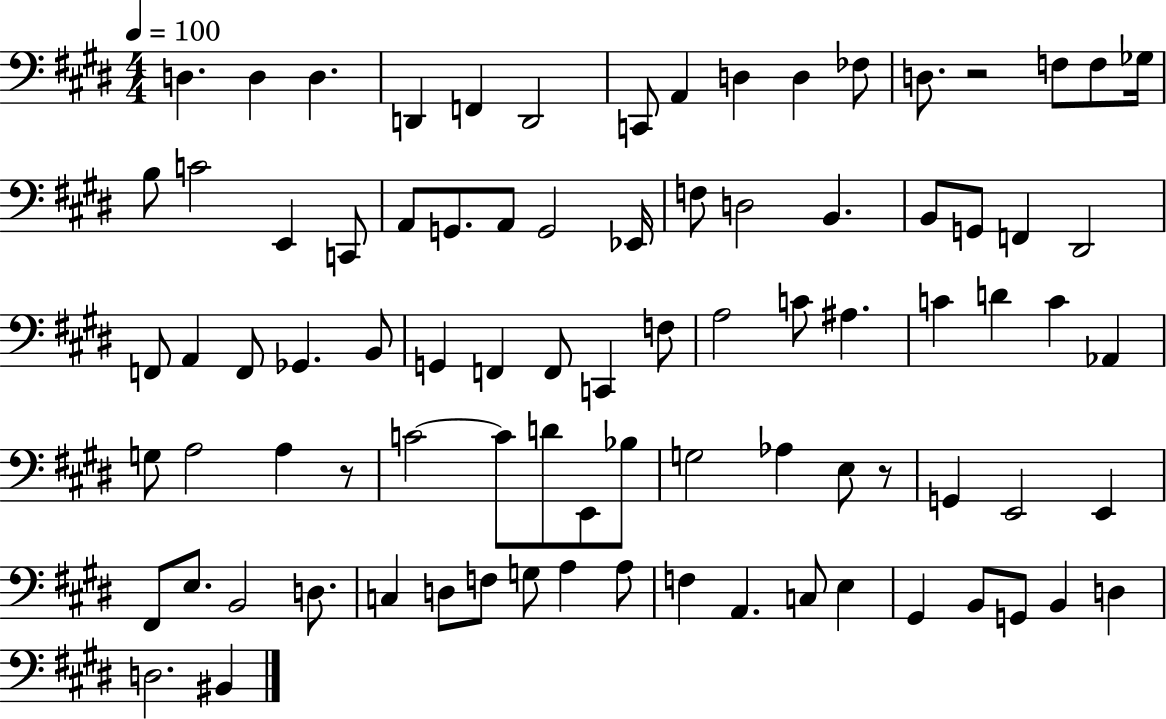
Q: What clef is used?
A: bass